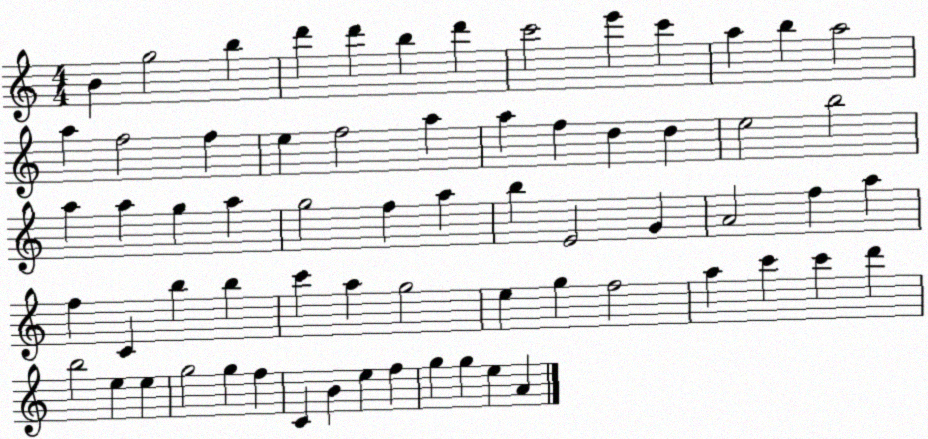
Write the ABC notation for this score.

X:1
T:
M:4/4
L:1/8
K:C
B2 g4 b2 | d'2 d'2 b2 d'2 | c'4 e'2 c'2 | a2 b2 a4 |
a2 f4 f2 | e2 f4 a2 | a2 f2 d2 d2 | e4 b4 |
a2 a2 g2 a2 | g4 f2 a2 | b2 E4 G2 | A4 f2 a2 |
f2 C2 b2 b2 | c'2 a2 g4 | e2 g2 f4 | a2 c'2 c'2 d'2 |
b4 e2 e2 | g4 g2 f2 | C2 B2 e2 f2 | g2 g2 e2 A2 |]